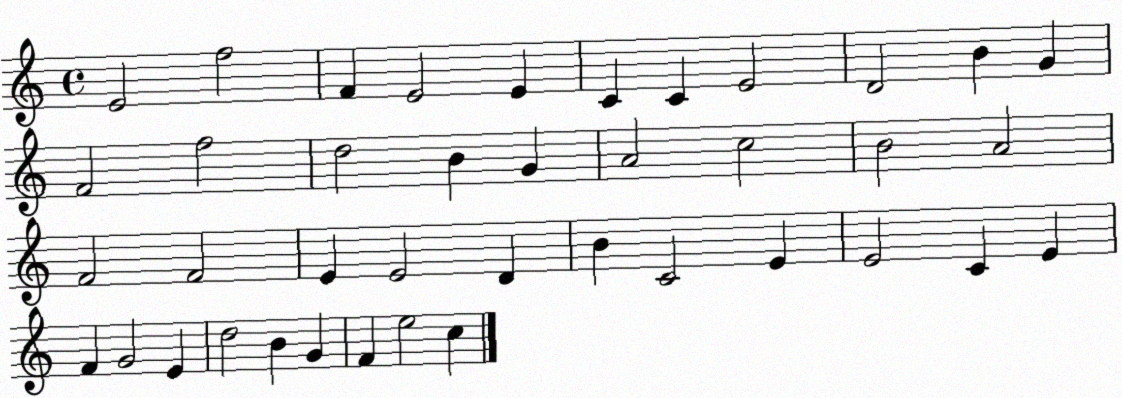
X:1
T:
M:C
L:1/8
K:C
E4 f4 | F2 E4 E2 | C2 C2 E4 | D4 B2 G2 |
F4 f4 | d4 B2 G2 | A4 c4 | B4 A4 |
F4 F4 | E2 E4 D2 | B2 C4 E2 | E4 C2 E2 |
F2 G4 E2 | d4 B2 G2 | F2 e4 c2 |]